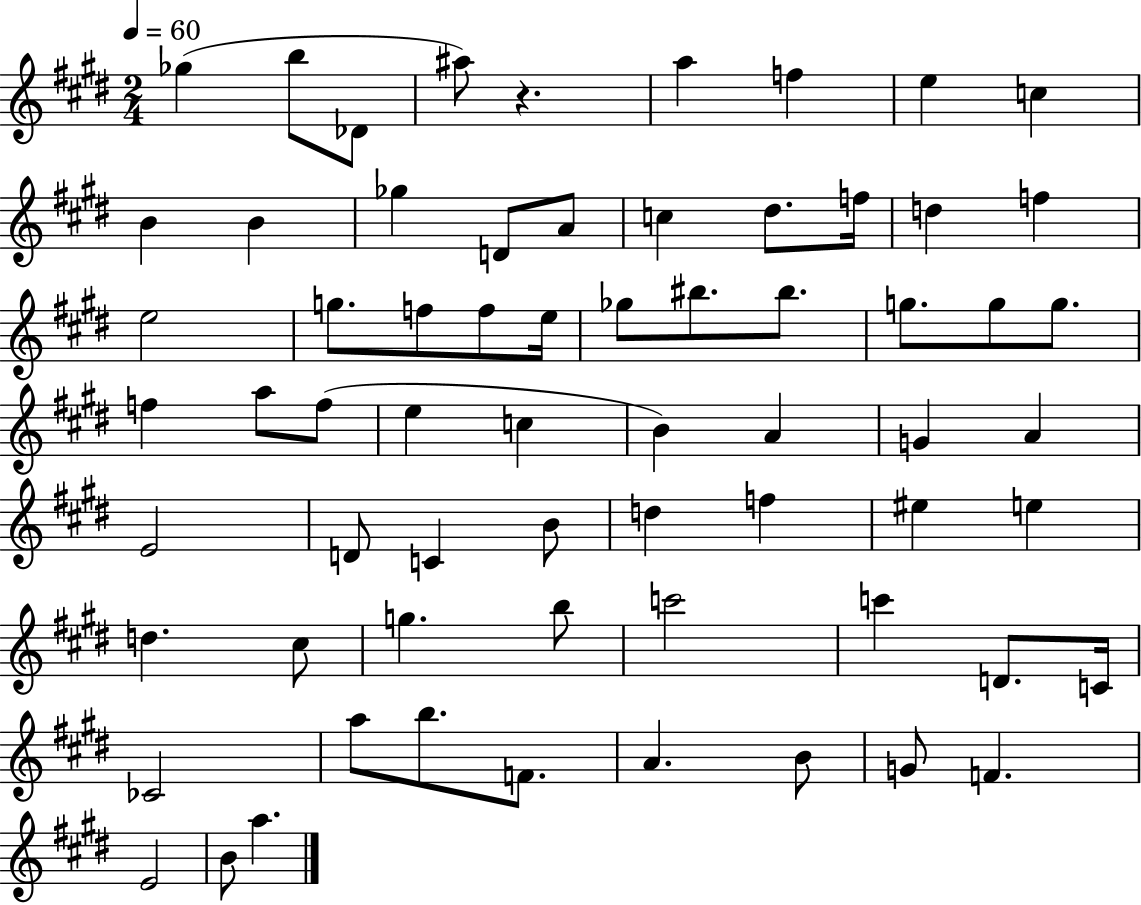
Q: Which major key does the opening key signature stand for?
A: E major